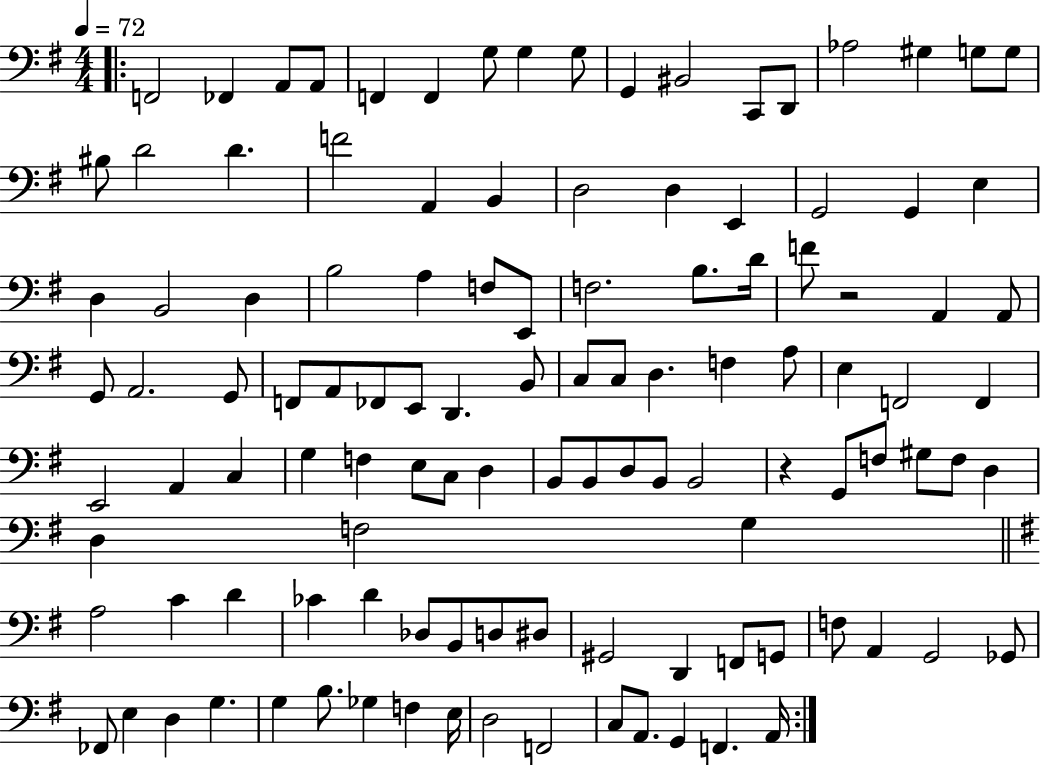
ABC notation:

X:1
T:
M:4/4
L:1/8
Q:1/4=72
K:G clef=bass
|: =F,,4 _F,,2 A,, A,, | =F,,2 =F,,2 G, G,2 G, | G,,2 ^B,,4 C,, D,, | _A,4 ^G,2 =G, =G, |
^B, D4 D3 | =F4 A,,2 B,,2 | D,4 D,2 E,,2 | G,,4 G,,2 E,2 |
D,2 B,,4 D,2 | B,4 A,2 =F, E,, | =F,6 B,3/2 D/2 | =F z4 A,,2 A,, |
G,, A,,6 G,, | =F,, A,, _F,, E,, D,,3 B,, | C, C, D,3 =F,2 A, | E,2 =F,,4 =F,,2 |
E,,4 A,,2 C,2 | G,2 =F,2 E, C, D,2 | B,, B,, D, B,, B,,4 | z2 G,, =F, ^G, =F, D,2 |
D,2 =F,4 G,2 ||
K:Em clef=bass
A,4 C2 D2 | _C2 D2 _D, B,, =D, ^D, | ^G,,4 D,,2 =F,, =G,, | =F, A,,2 G,,4 _G,, |
_F,, E,2 D,2 G,3 | G,2 B,3/2 _G,2 =F,2 E,/2 | D,4 =F,,4 | C, A,,3/2 G,,2 =F,,3 A,,/2 :|